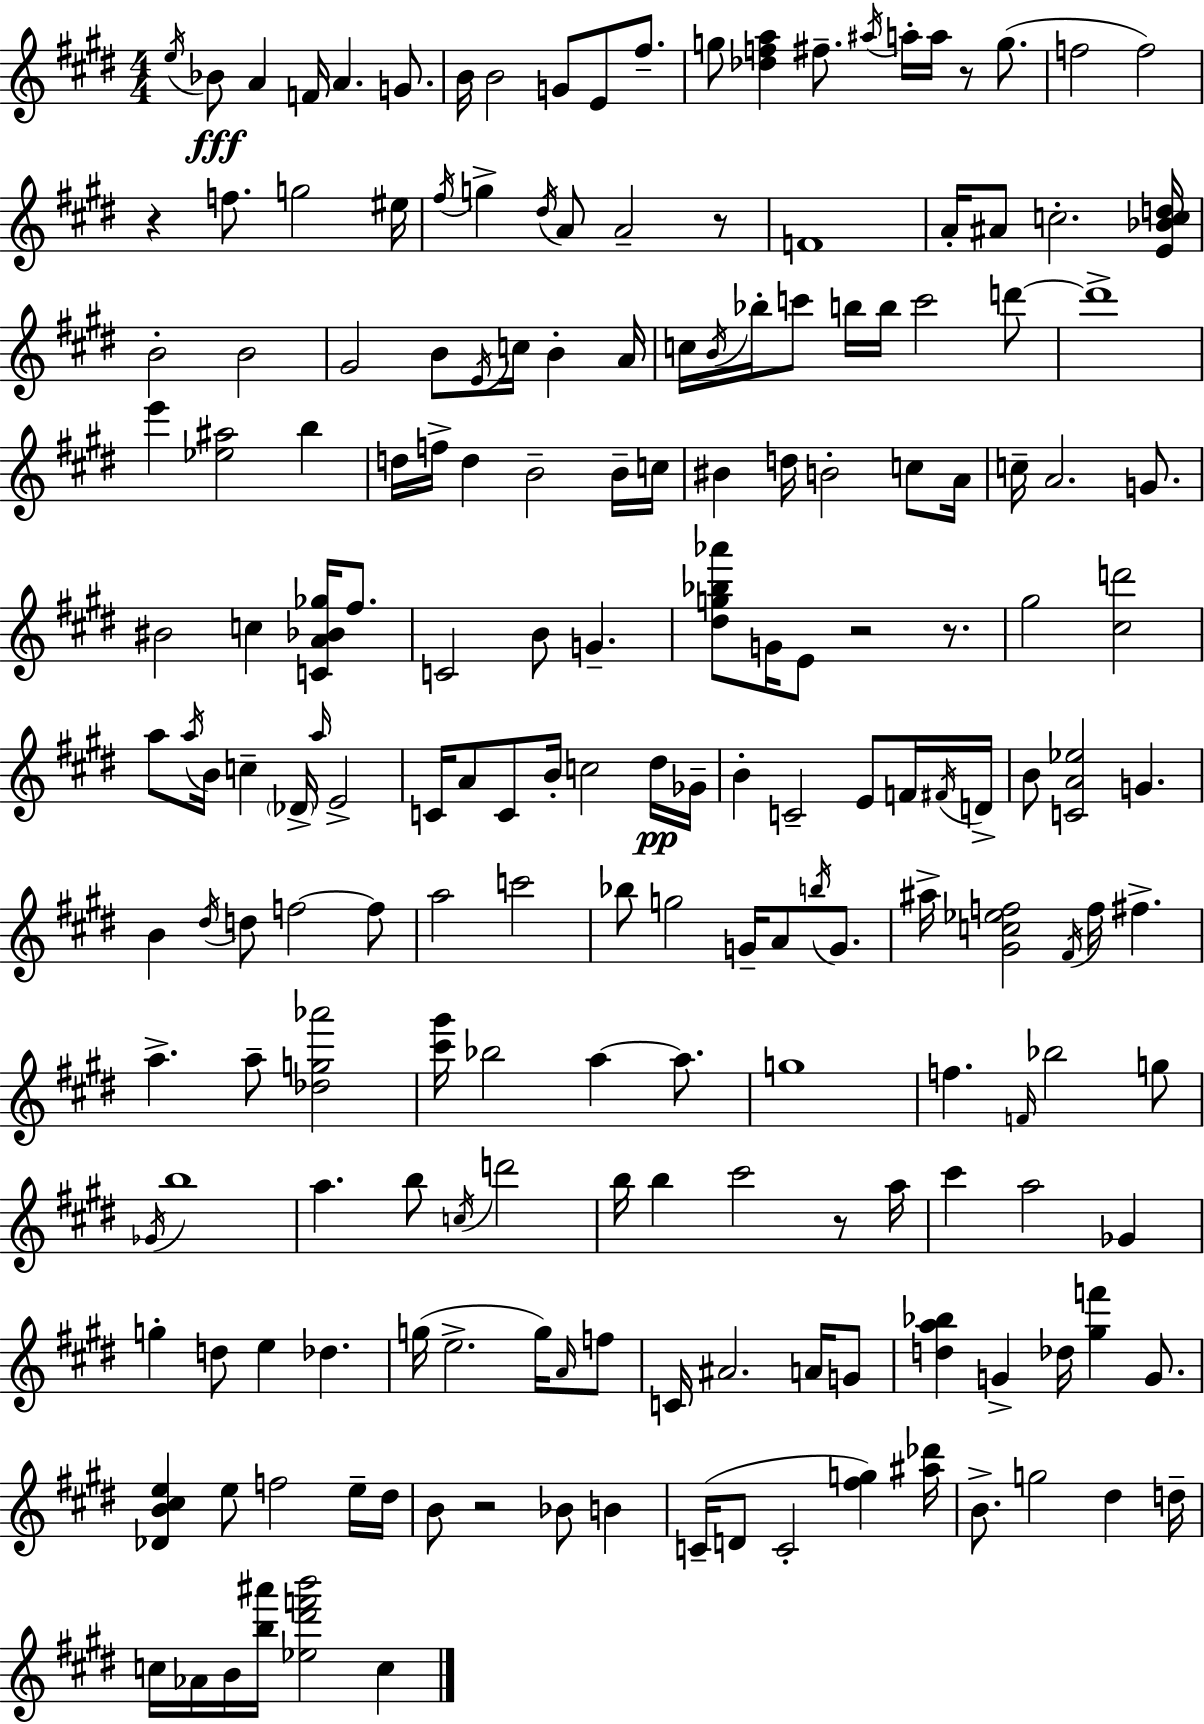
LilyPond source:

{
  \clef treble
  \numericTimeSignature
  \time 4/4
  \key e \major
  \acciaccatura { e''16 }\fff bes'8 a'4 f'16 a'4. g'8. | b'16 b'2 g'8 e'8 fis''8.-- | g''8 <des'' f'' a''>4 fis''8.-- \acciaccatura { ais''16 } a''16-. a''16 r8 g''8.( | f''2 f''2) | \break r4 f''8. g''2 eis''16 | \acciaccatura { fis''16 } g''4-> \acciaccatura { dis''16 } a'8 a'2-- r8 | f'1 | a'16-. ais'8 c''2.-. <e' bes' c'' d''>16 | \break b'2-. b'2 | gis'2 b'8 \acciaccatura { e'16 } c''16 b'4-. a'16 | c''16 \acciaccatura { b'16 } bes''16-. c'''8 b''16 b''16 c'''2 d'''8~ | d'''1-> | \break e'''4 <ees'' ais''>2 b''4 | d''16 f''16-> d''4 b'2-- b'16-- c''16 | bis'4 d''16 b'2-. c''8 a'16 | c''16-- a'2. g'8. | \break bis'2 c''4 <c' a' bes' ges''>16 fis''8. | c'2 b'8 g'4.-- | <dis'' g'' bes'' aes'''>8 g'16 e'8 r2 r8. | gis''2 <cis'' d'''>2 | \break a''8 \acciaccatura { a''16 } b'16 c''4-- \parenthesize des'16-> \grace { a''16 } e'2-> | c'16 a'8 c'8 b'16-. c''2 dis''16\pp ges'16-- | b'4-. c'2-- e'8 f'16 \acciaccatura { fis'16 } d'16-> | b'8 <c' a' ees''>2 g'4. | \break b'4 \acciaccatura { dis''16 } d''8 f''2~ f''8 | a''2 c'''2 | bes''8 g''2 g'16-- a'8 \acciaccatura { b''16 } g'8. | ais''16-> <gis' c'' ees'' f''>2 \acciaccatura { fis'16 } f''16 fis''4.-> | \break a''4.-> a''8-- <des'' g'' aes'''>2 | <cis''' gis'''>16 bes''2 a''4~ a''8. | g''1 | f''4. \grace { f'16 } bes''2 g''8 | \break \acciaccatura { ges'16 } b''1 | a''4. b''8 \acciaccatura { c''16 } d'''2 | b''16 b''4 cis'''2 r8 a''16 | cis'''4 a''2 ges'4 | \break g''4-. d''8 e''4 des''4. | g''16( e''2.-> g''16) \grace { a'16 } f''8 | c'16 ais'2. a'16 g'8 | <d'' a'' bes''>4 g'4-> des''16 <gis'' f'''>4 g'8. | \break <des' b' cis'' e''>4 e''8 f''2 e''16-- dis''16 | b'8 r2 bes'8 b'4 | c'16--( d'8 c'2-. <fis'' g''>4) <ais'' des'''>16 | b'8.-> g''2 dis''4 d''16-- | \break c''16 aes'16 b'16 <b'' ais'''>16 <ees'' dis''' f''' b'''>2 c''4 | \bar "|."
}